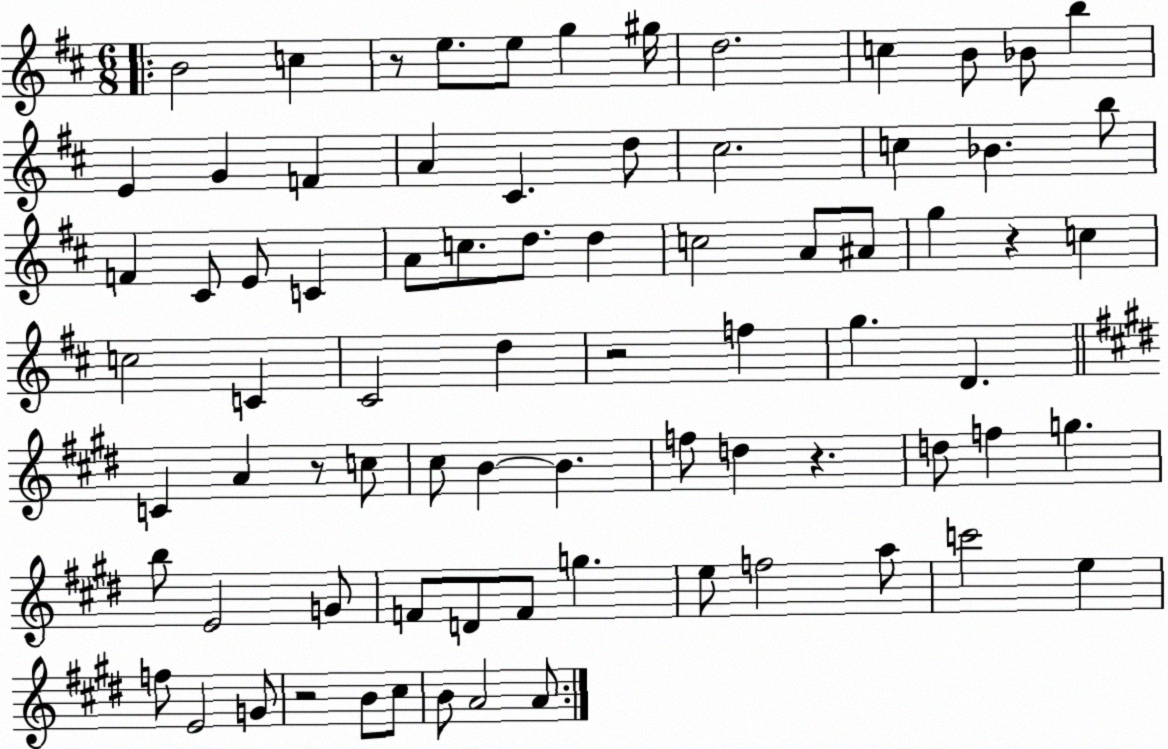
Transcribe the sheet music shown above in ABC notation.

X:1
T:
M:6/8
L:1/8
K:D
|: B4 =c2 | z e3/2 e g2 ^g/2 | d6 | =c2 B _B =b2 |
E2 G2 =F2 | A2 C3 d | c6 | =c2 _B3 =b |
=F2 C E =C2 | A =c3/2 d3/2 d2 | =c4 A ^A | g2 z2 =c2 |
=c4 =C2 | C4 d2 | z4 =f2 | g3 D3 ||
K:E
=C2 A2 z =c | c B2- B3 | =f =d2 z3 | =d =f2 =g3 |
b E4 =G | =F =D =F =g3 | e =f4 a | =c'4 e2 |
=f E4 =G | z4 B c | B A4 A :|